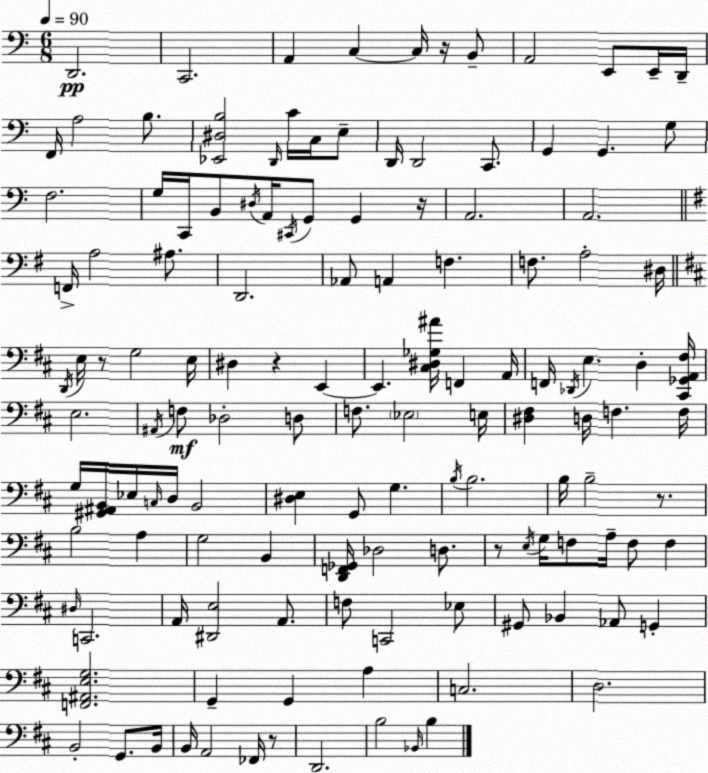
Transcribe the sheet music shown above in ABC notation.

X:1
T:
M:6/8
L:1/8
Q:1/4=90
K:C clef=bass
!pp!D,,6 | C,,6 | A,,2 C,2- C,/2 z/2 !tenuto!B,, | A,,4 E,, !tenuto!E,,/2 !tenuto!D,,/2 |
F,,/2 A,4 B,3/2 | [_E,,^D,B,]4 {=D,,/2} C/2 C,/2 !tenuto!=E, | D,,/2 D,,4 C,,3/2 | G,,2 G,,3 G, |
F,6 | G,/2 C,,/2 B,, {/^D,/2} A,,/2 {/^C,,/2} G,, G,,2 z/2 | A,,6 | A,,6 ||
K:Em clef=bass
!accent!=F,,/2 A,4 ^A,3/2 | D,,6 | _A,, =A,,2 =F,3 | =F,3/2 .A,4 ^D,/2 ||
K:D clef=bass
{/D,,/2} E,/2 z G,4 E,/2 | ^D,2 z2 E,,2- | E,,3 [C,^D,_G,^A]/2 =F,,2 =A,,/2 | =F,,/2 {/_D,,/2} E,3 .=D,2 [C,,_G,,A,,^F,]/2 |
E,6 | {/^A,,/2} !mf!=F, ._D,4 =D, | =F,3/2 _E,4 =E,/2 | [^D,F,]2 =D,/2 =F,3 =F,/2 |
G,/2 [^G,,^A,,B,,]/2 _E,/2 {=C,/2} D,/2 B,,4 | [^D,E,]2 G,, G,3 | {/B,/2} B,6 | B,/2 !tenuto!B,4 z3/2 |
B,4 A,2 | G,4 B,,2 | [D,,=F,,_G,,]/2 _D,4 =D,3/2 | z {/E,/2} G,/2 =F, !tenuto!A,/2 =F, =F,2 |
{^D,/2} =C,,6 | A,,/2 [^D,,E,]4 A,,3/2 | =F, =C,,4 _E, | ^G,, _B,,2 _A,, .=G,,2 |
[=F,,^A,,E,G,]6 | !tenuto!G,,2 G,,2 A,2 | =C,6 | D,6 |
.B,,4 G,,3/2 B,,/2 | B,,/2 A,,4 _F,,/2 z | D,,6 | B,4 {_B,,/2} =B,2 |]